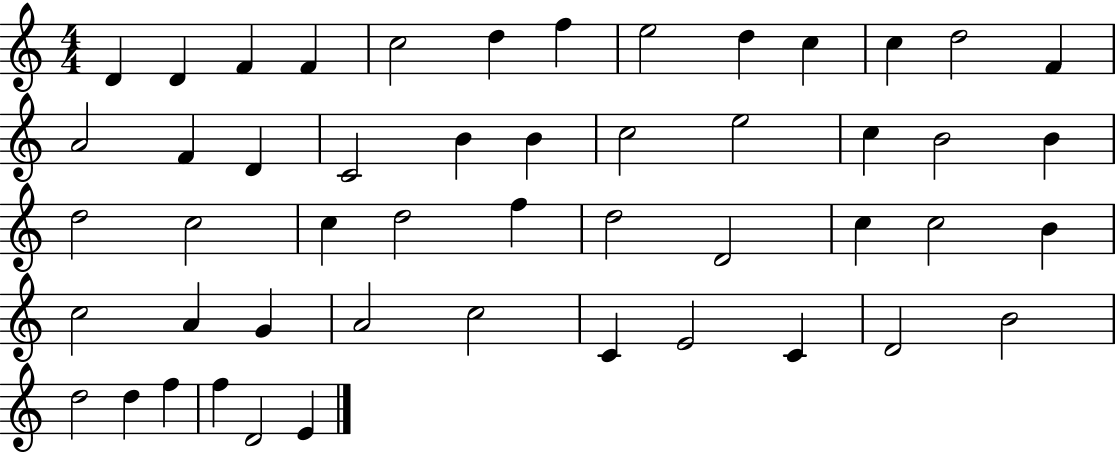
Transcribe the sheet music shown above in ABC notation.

X:1
T:
M:4/4
L:1/8
K:C
D2 D2 F2 F2 | c4 d2 f2 | e4 d2 c2 | c2 d4 F2 |
A4 F2 D2 | C4 B2 B2 | c4 e4 | c2 B4 B2 |
d4 c4 | c2 d4 f2 | d4 D4 | c2 c4 B2 |
c4 A2 G2 | A4 c4 | C2 E4 C2 | D4 B4 |
d4 d2 f2 | f2 D4 E2 |]